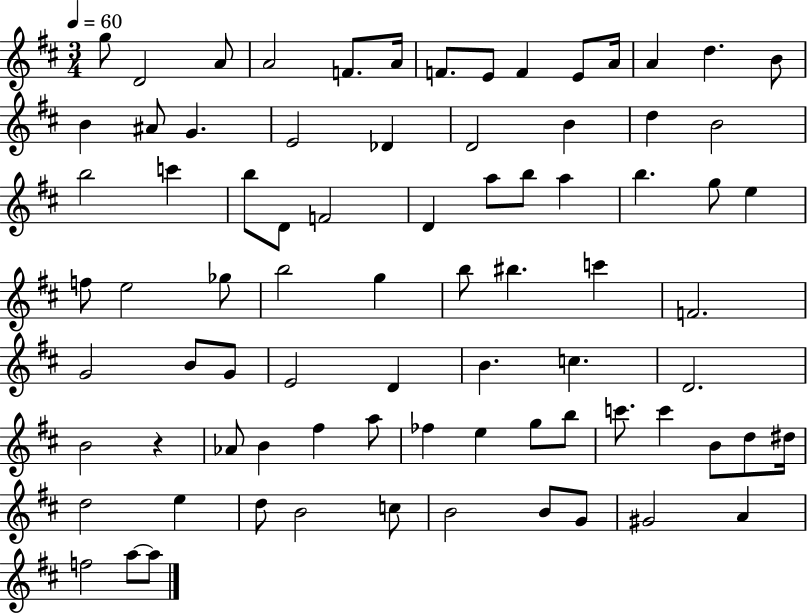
G5/e D4/h A4/e A4/h F4/e. A4/s F4/e. E4/e F4/q E4/e A4/s A4/q D5/q. B4/e B4/q A#4/e G4/q. E4/h Db4/q D4/h B4/q D5/q B4/h B5/h C6/q B5/e D4/e F4/h D4/q A5/e B5/e A5/q B5/q. G5/e E5/q F5/e E5/h Gb5/e B5/h G5/q B5/e B#5/q. C6/q F4/h. G4/h B4/e G4/e E4/h D4/q B4/q. C5/q. D4/h. B4/h R/q Ab4/e B4/q F#5/q A5/e Fb5/q E5/q G5/e B5/e C6/e. C6/q B4/e D5/e D#5/s D5/h E5/q D5/e B4/h C5/e B4/h B4/e G4/e G#4/h A4/q F5/h A5/e A5/e